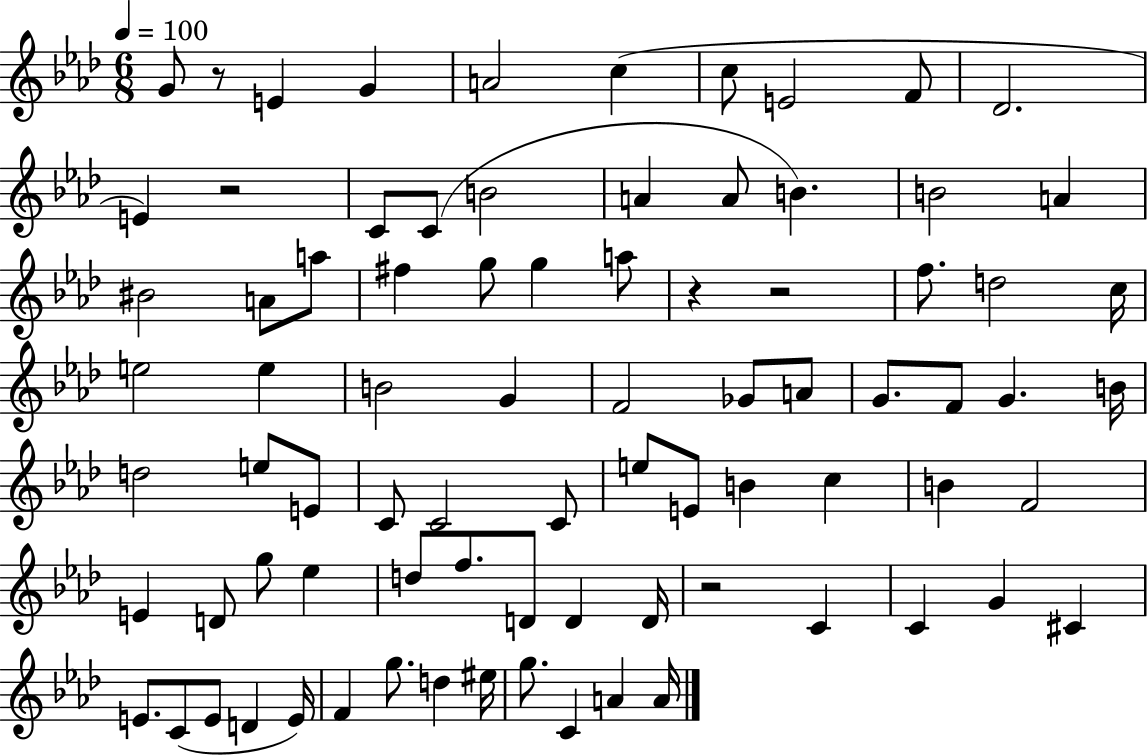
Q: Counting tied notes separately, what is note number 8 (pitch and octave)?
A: F4